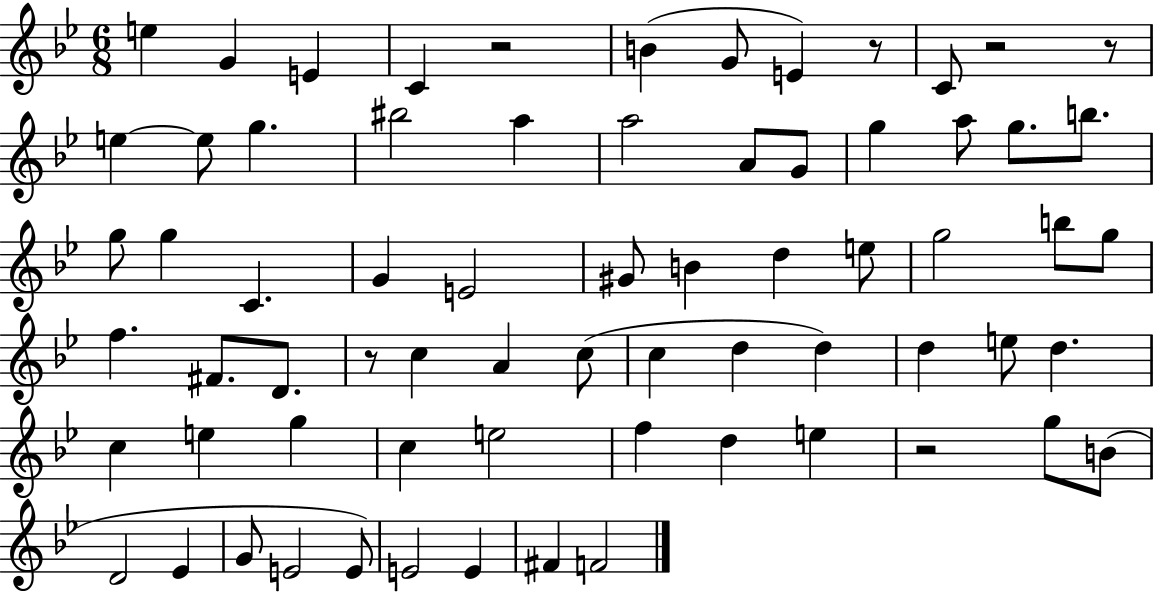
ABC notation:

X:1
T:
M:6/8
L:1/8
K:Bb
=e2 G2 =E2 | C2 z4 | (=B2 G =E2) z | C z4 z |
=e2- =e g3 | ^b4 a2 | a4 A G | g2 a g3/2 =b3/2 |
g g2 C3 | G2 =E4 | ^G =B2 d2 =e | g4 =b g |
f3 ^F3/2 D3/2 | z c2 A2 (c | c2 d2 d2) | d2 =e d3 |
c2 =e2 g2 | c2 =e4 | f2 d2 =e2 | z4 g (=B |
D4 E2 | G =E4 =E) | =E4 =E2 | ^F2 =F4 |]